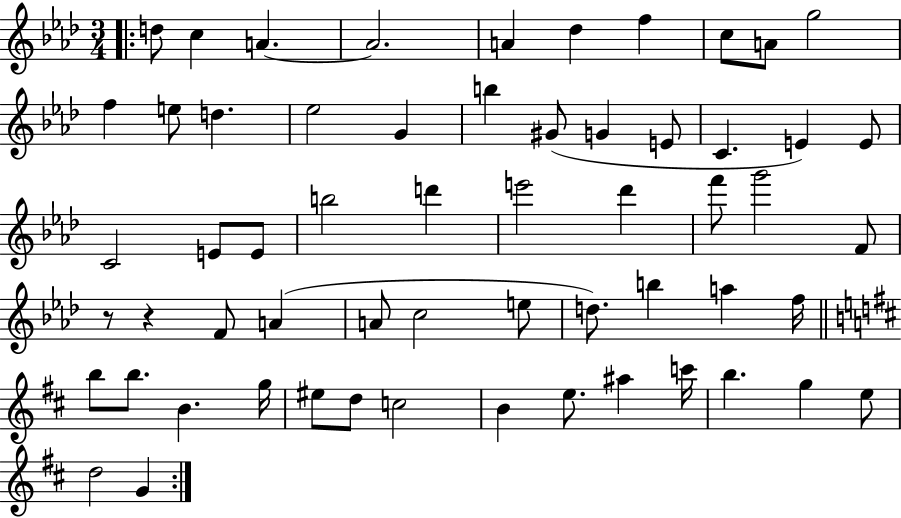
{
  \clef treble
  \numericTimeSignature
  \time 3/4
  \key aes \major
  \repeat volta 2 { \bar ".|:" d''8 c''4 a'4.~ | a'2. | a'4 des''4 f''4 | c''8 a'8 g''2 | \break f''4 e''8 d''4. | ees''2 g'4 | b''4 gis'8( g'4 e'8 | c'4. e'4) e'8 | \break c'2 e'8 e'8 | b''2 d'''4 | e'''2 des'''4 | f'''8 g'''2 f'8 | \break r8 r4 f'8 a'4( | a'8 c''2 e''8 | d''8.) b''4 a''4 f''16 | \bar "||" \break \key d \major b''8 b''8. b'4. g''16 | eis''8 d''8 c''2 | b'4 e''8. ais''4 c'''16 | b''4. g''4 e''8 | \break d''2 g'4 | }
}